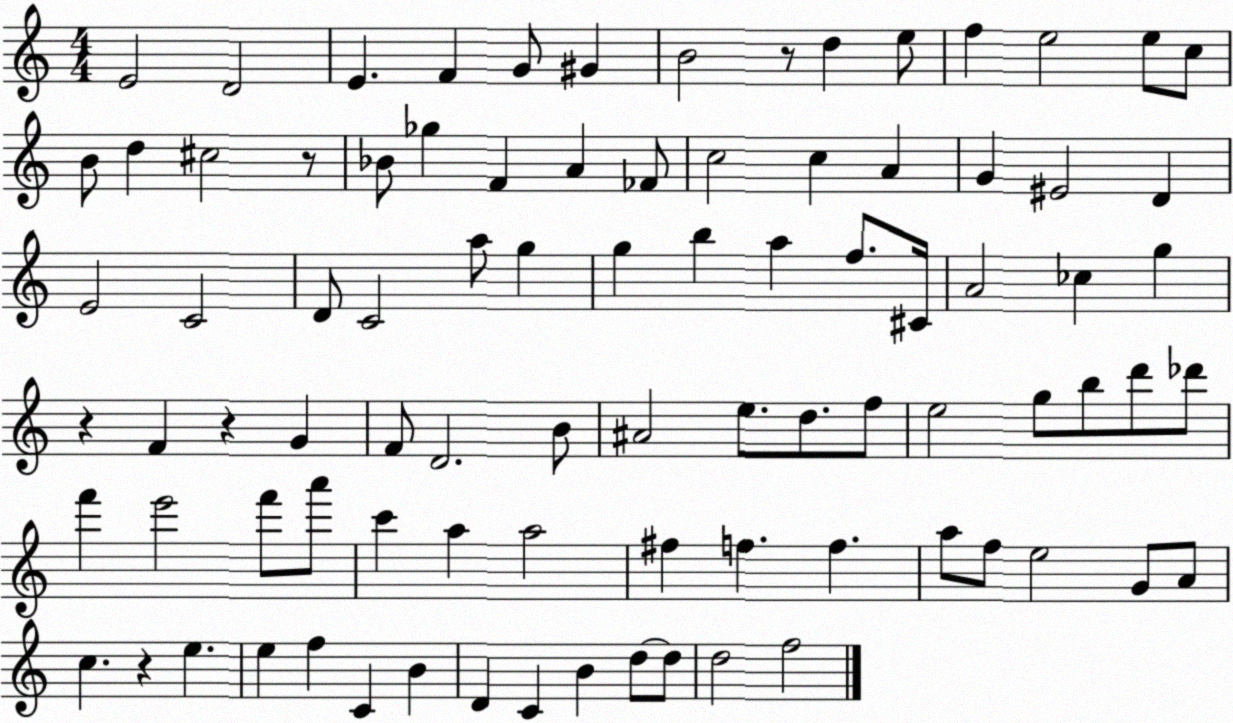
X:1
T:
M:4/4
L:1/8
K:C
E4 D4 | E3 F2 G ^G2 | B4 z d2 e | f2 e4 e c |
B d2 ^c4 z | _B _g2 F2 A2 _F | c4 c2 A2 | G2 ^E4 D2 |
E4 C4 | D C4 a g2 | g2 b2 a2 f3/2 ^C/2 | A4 _c2 g2 |
z2 F2 z2 G2 | F D6 B | ^A4 e3/2 d3/2 f | e4 g b d' _d' |
f'2 e'4 f' a' | c'2 a2 a4 | ^f2 =f3 =f3 | a f e4 G A |
c3 z2 e3 | e2 f2 C2 B2 | D2 C2 B2 d- d | d4 f4 |]